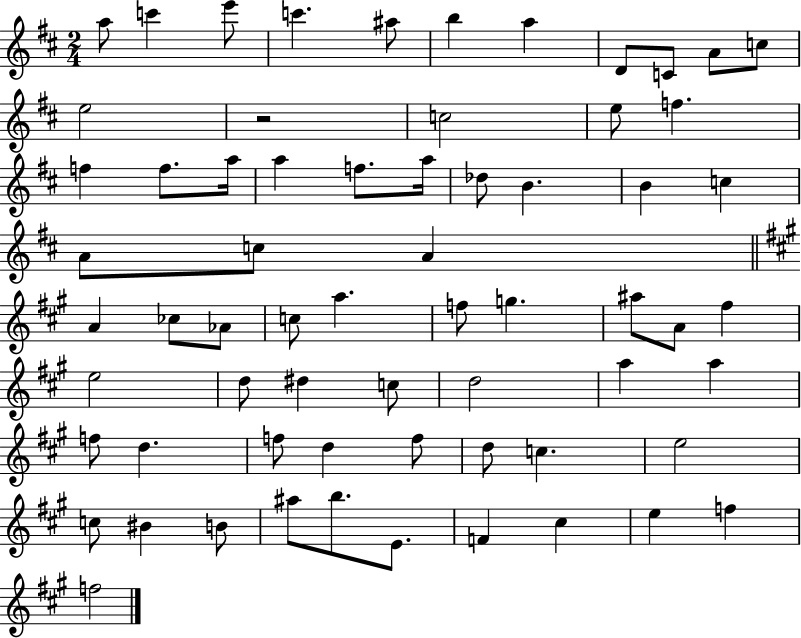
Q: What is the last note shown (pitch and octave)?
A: F5